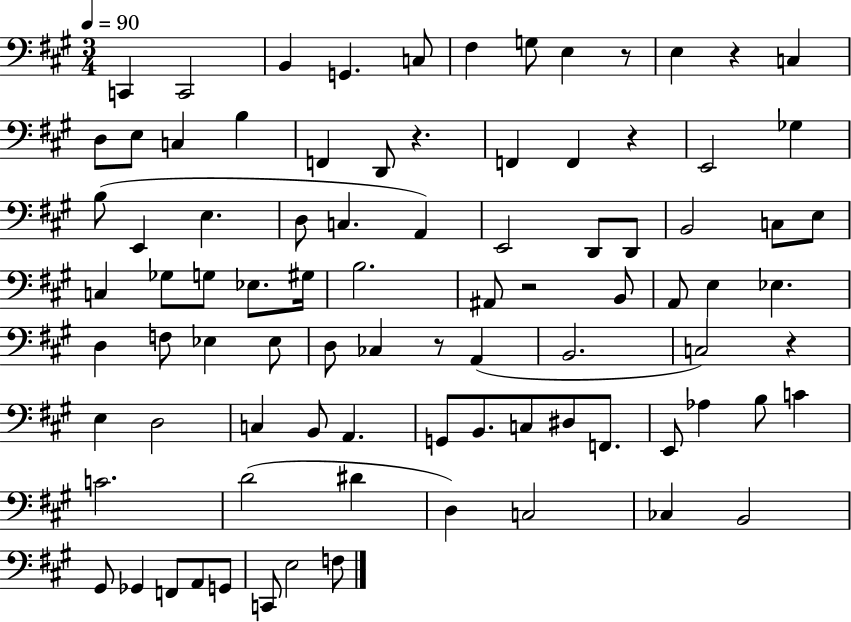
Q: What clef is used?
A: bass